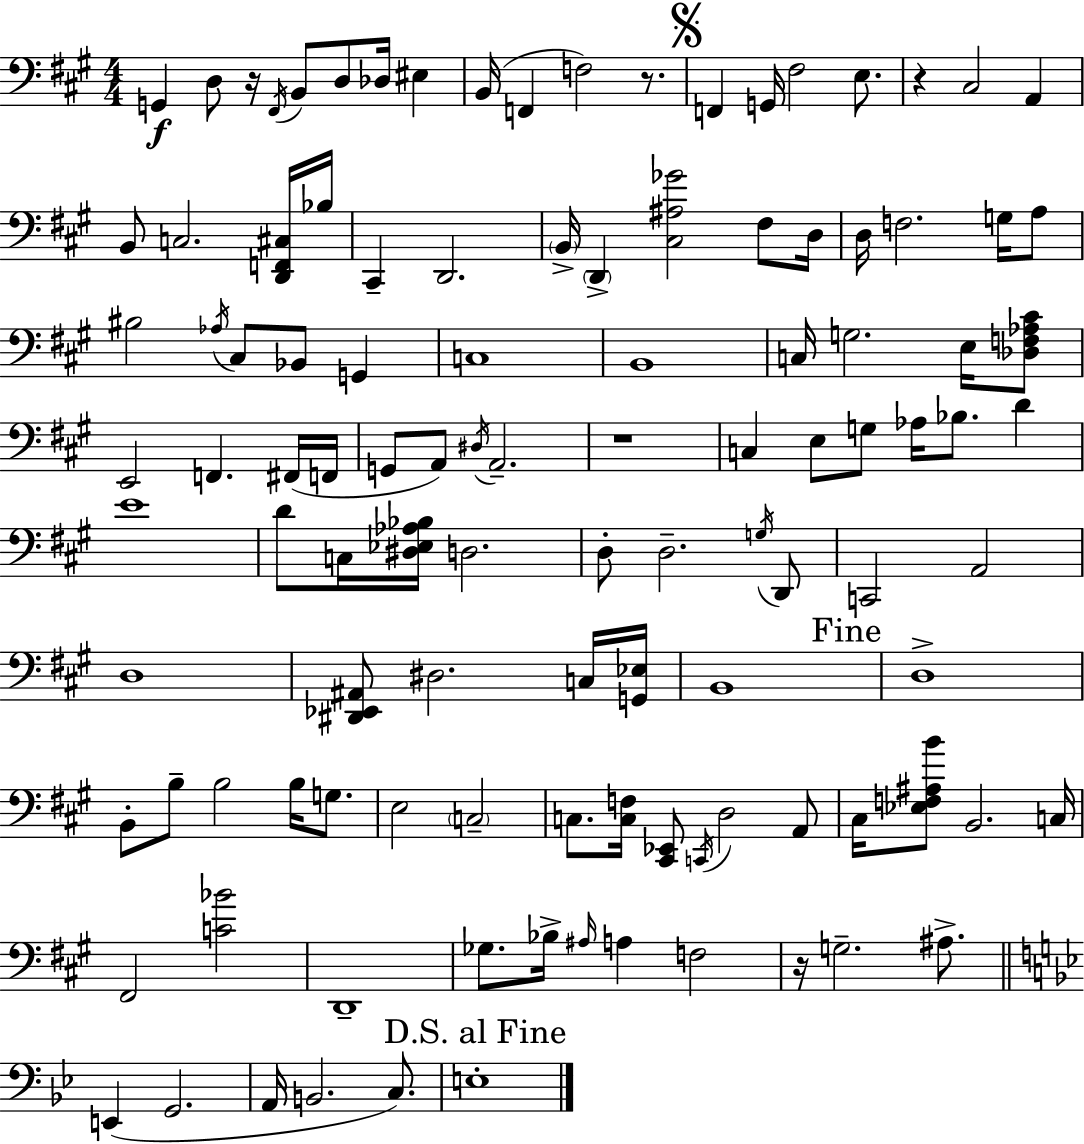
{
  \clef bass
  \numericTimeSignature
  \time 4/4
  \key a \major
  g,4\f d8 r16 \acciaccatura { fis,16 } b,8 d8 des16 eis4 | b,16( f,4 f2) r8. | \mark \markup { \musicglyph "scripts.segno" } f,4 g,16 fis2 e8. | r4 cis2 a,4 | \break b,8 c2. <d, f, cis>16 bes16 | cis,4-- d,2. | \parenthesize b,16-> \parenthesize d,4-> <cis ais ges'>2 fis8 d16 | d16 f2. g16 a8 | \break bis2 \acciaccatura { aes16 } cis8 bes,8 g,4 | c1 | b,1 | c16 g2. e16 <des f aes cis'>8 | \break e,2 f,4. fis,16( f,16 | g,8 a,8) \acciaccatura { dis16 } a,2.-- | r1 | c4 e8 g8 aes16 bes8. d'4 | \break e'1 | d'8 c16 <dis ees aes bes>16 d2. | d8-. d2.-- \acciaccatura { g16 } d,8 | c,2 a,2 | \break d1 | <dis, ees, ais,>8 dis2. c16 <g, ees>16 | b,1 | \once \override Score.RehearsalMark.break-visibility = #begin-of-line-invisible \once \override Score.RehearsalMark.self-alignment-X = #RIGHT \mark "Fine" d1-> | \break b,8-. b8-- b2 b16 g8. | e2 \parenthesize c2-- | c8. <c f>16 <cis, ees,>8 \acciaccatura { c,16 } d2 a,8 | cis16 <ees f ais b'>8 b,2. c16 | \break fis,2 <c' bes'>2 | d,1-- | ges8. bes16-> \grace { ais16 } a4 f2 | r16 g2.-- ais8.-> | \break \bar "||" \break \key bes \major e,4( g,2. | a,16 b,2. c8.) | e1-. | \once \override Score.RehearsalMark.break-visibility = #begin-of-line-invisible \once \override Score.RehearsalMark.self-alignment-X = #RIGHT \mark "D.S. al Fine" \bar "|."
}